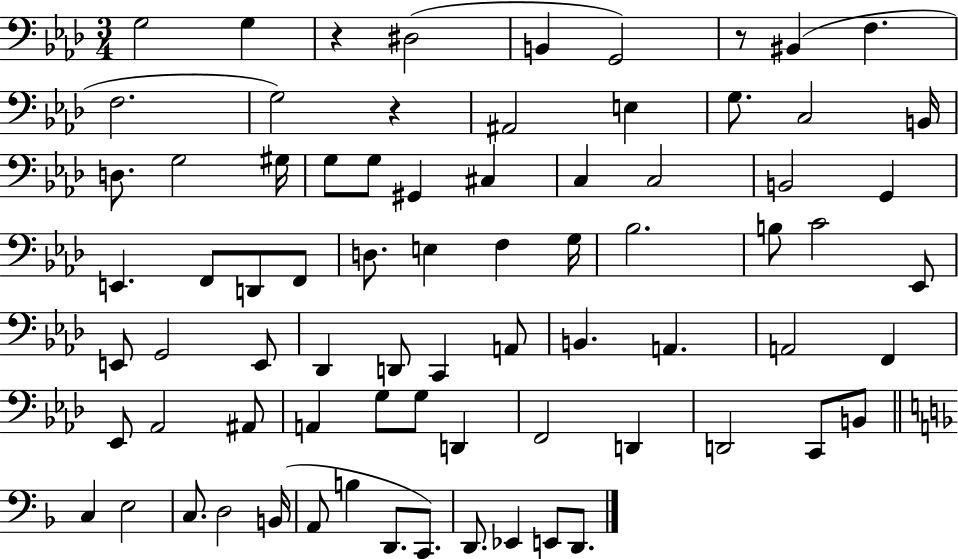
G3/h G3/q R/q D#3/h B2/q G2/h R/e B#2/q F3/q. F3/h. G3/h R/q A#2/h E3/q G3/e. C3/h B2/s D3/e. G3/h G#3/s G3/e G3/e G#2/q C#3/q C3/q C3/h B2/h G2/q E2/q. F2/e D2/e F2/e D3/e. E3/q F3/q G3/s Bb3/h. B3/e C4/h Eb2/e E2/e G2/h E2/e Db2/q D2/e C2/q A2/e B2/q. A2/q. A2/h F2/q Eb2/e Ab2/h A#2/e A2/q G3/e G3/e D2/q F2/h D2/q D2/h C2/e B2/e C3/q E3/h C3/e. D3/h B2/s A2/e B3/q D2/e. C2/e. D2/e. Eb2/q E2/e D2/e.